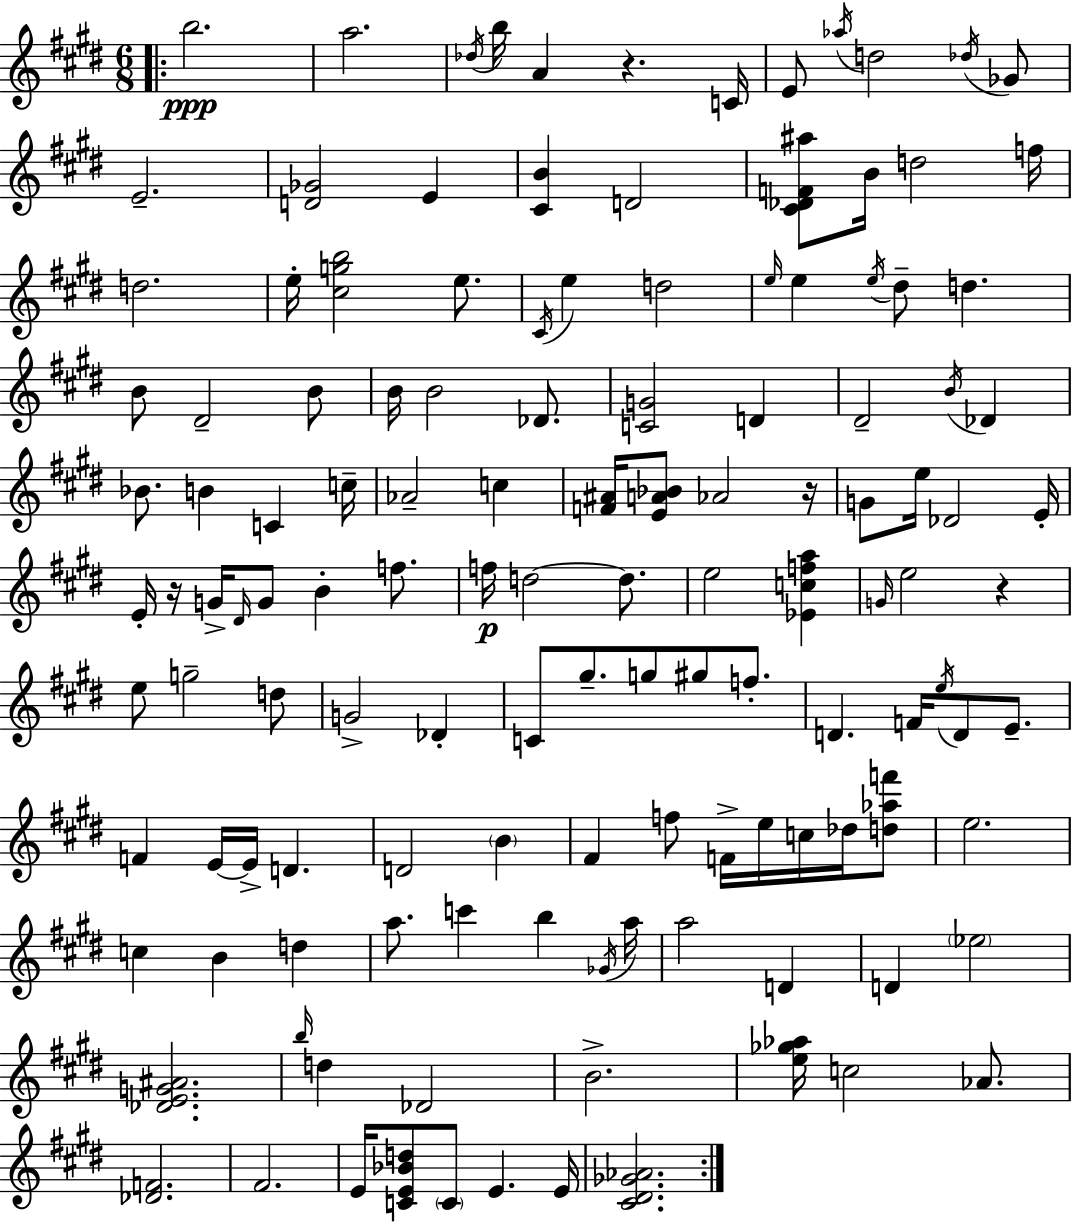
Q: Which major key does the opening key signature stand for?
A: E major